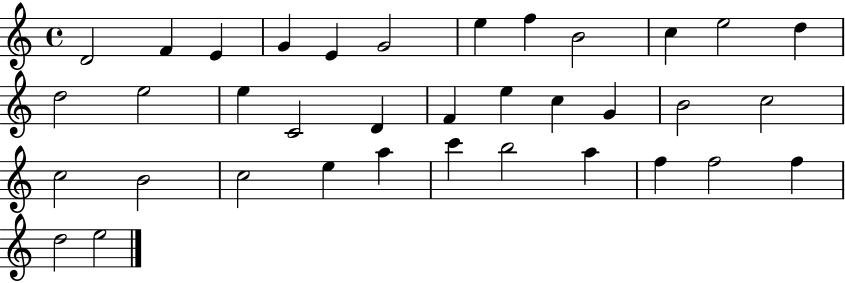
X:1
T:
M:C
L:1/8
K:C
D4 F2 E2 | G2 E2 G4 | e2 f2 B4 | c2 e4 d2 |
d4 e4 | e2 C4 D2 | F2 e2 c2 G2 | B4 c4 |
c4 B4 | c4 e2 a2 | c'2 b4 a2 | f2 f4 f2 |
d4 e4 |]